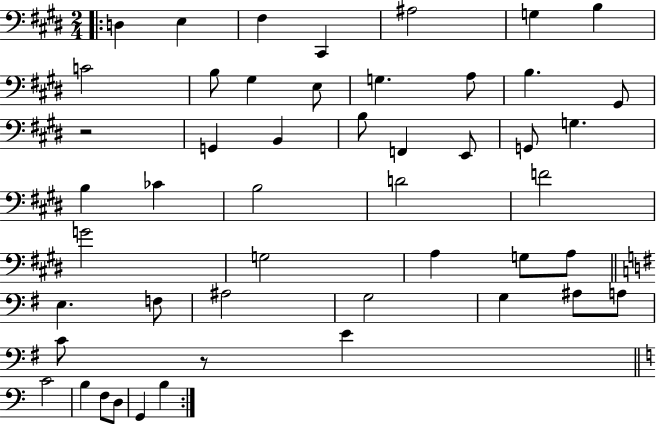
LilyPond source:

{
  \clef bass
  \numericTimeSignature
  \time 2/4
  \key e \major
  \repeat volta 2 { \bar ".|:" d4 e4 | fis4 cis,4 | ais2 | g4 b4 | \break c'2 | b8 gis4 e8 | g4. a8 | b4. gis,8 | \break r2 | g,4 b,4 | b8 f,4 e,8 | g,8 g4. | \break b4 ces'4 | b2 | d'2 | f'2 | \break g'2 | g2 | a4 g8 a8 | \bar "||" \break \key e \minor e4. f8 | ais2 | g2 | g4 ais8 a8 | \break c'8 r8 e'4 | \bar "||" \break \key c \major c'2 | b4 f8 d8 | g,4 b4 | }
}